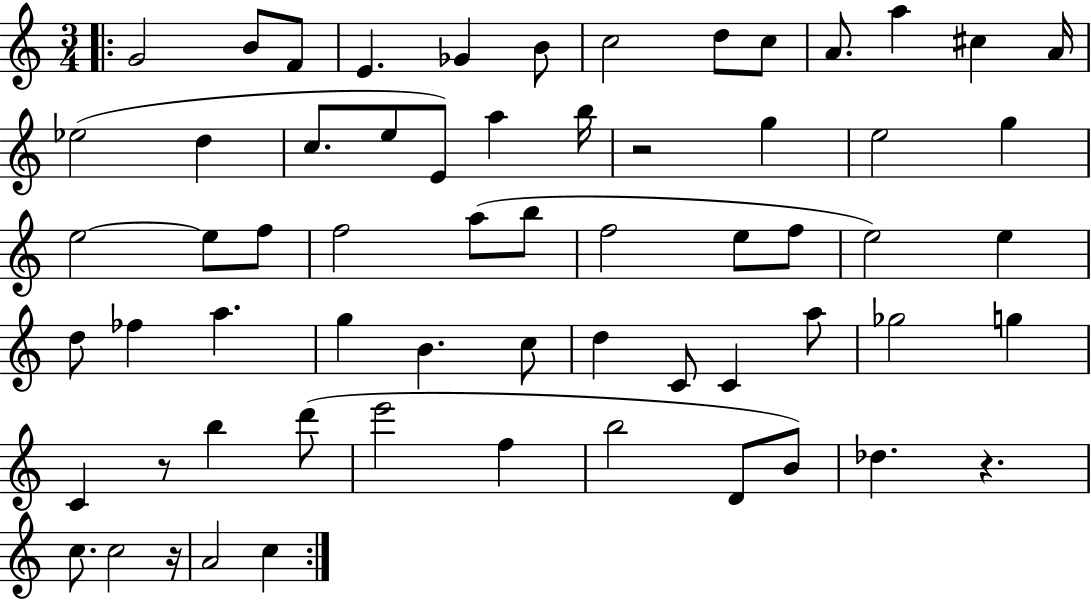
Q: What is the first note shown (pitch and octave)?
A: G4